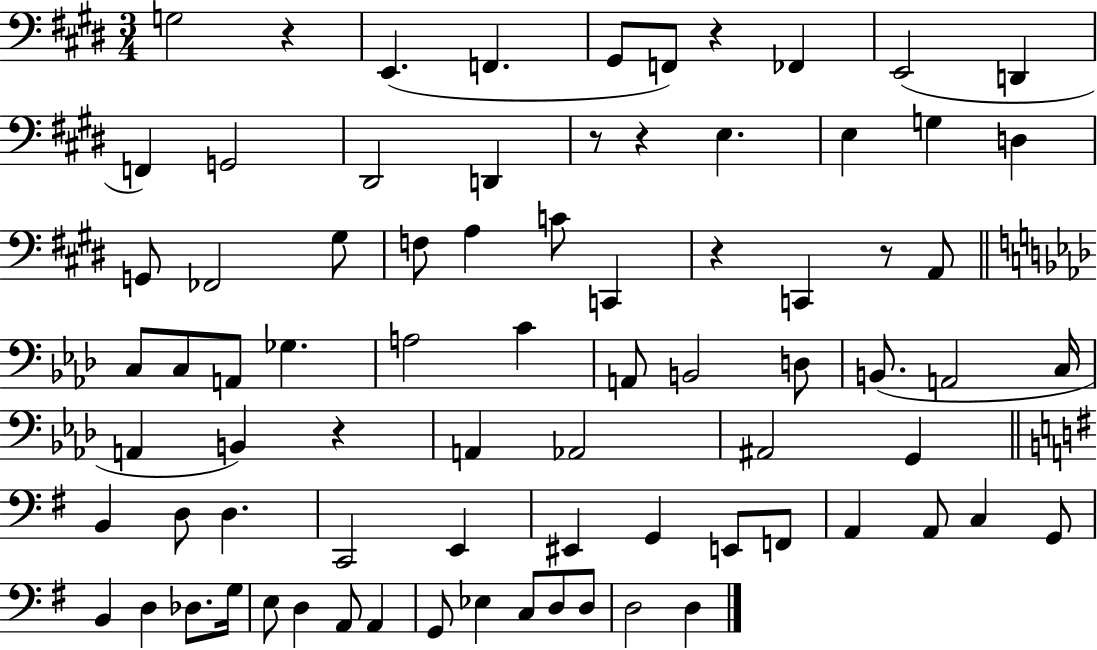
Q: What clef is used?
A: bass